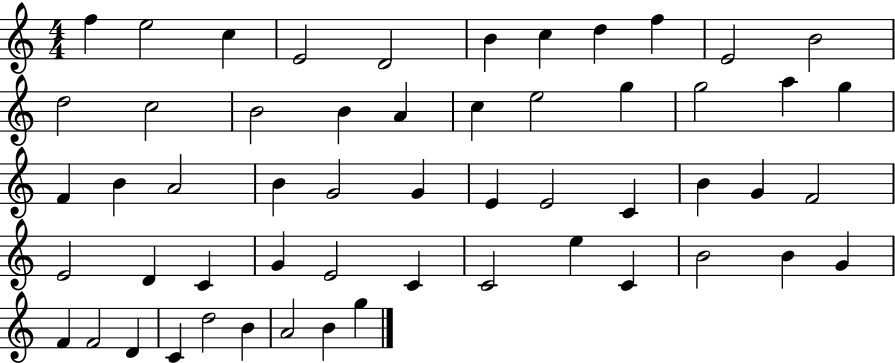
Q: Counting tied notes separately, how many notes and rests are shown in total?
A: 55